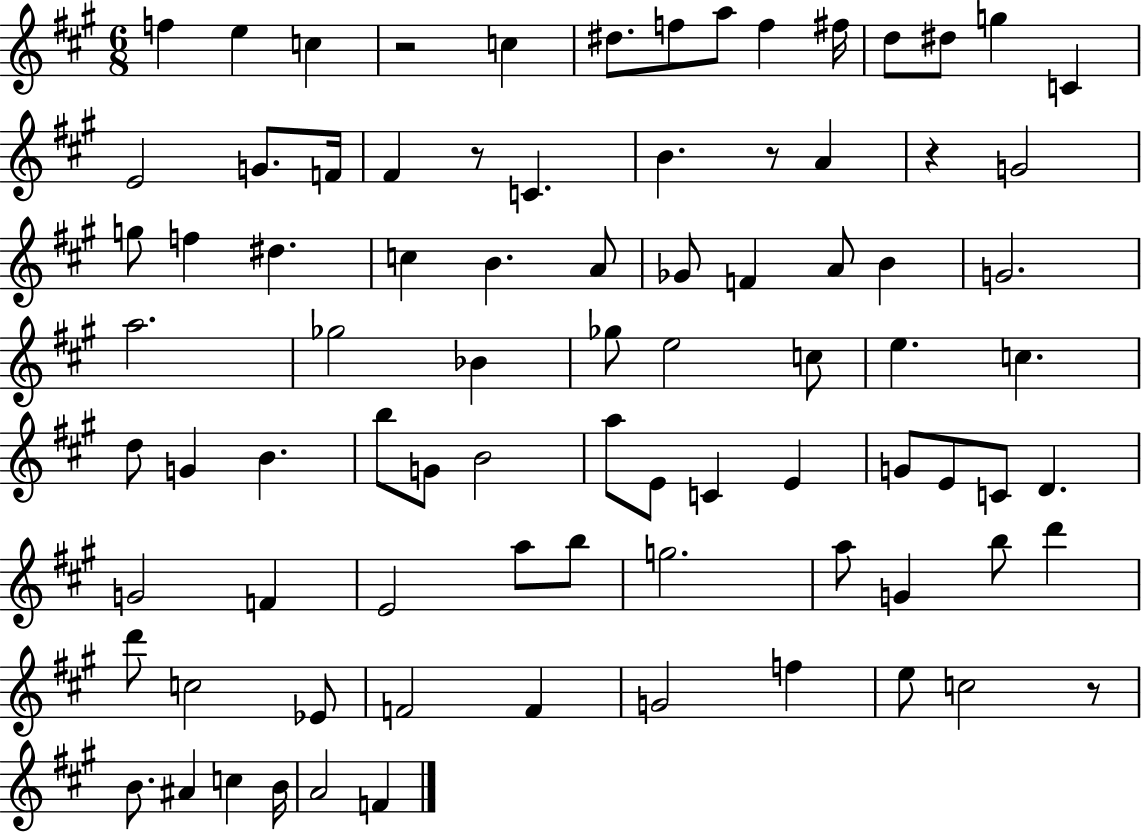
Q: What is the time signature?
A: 6/8